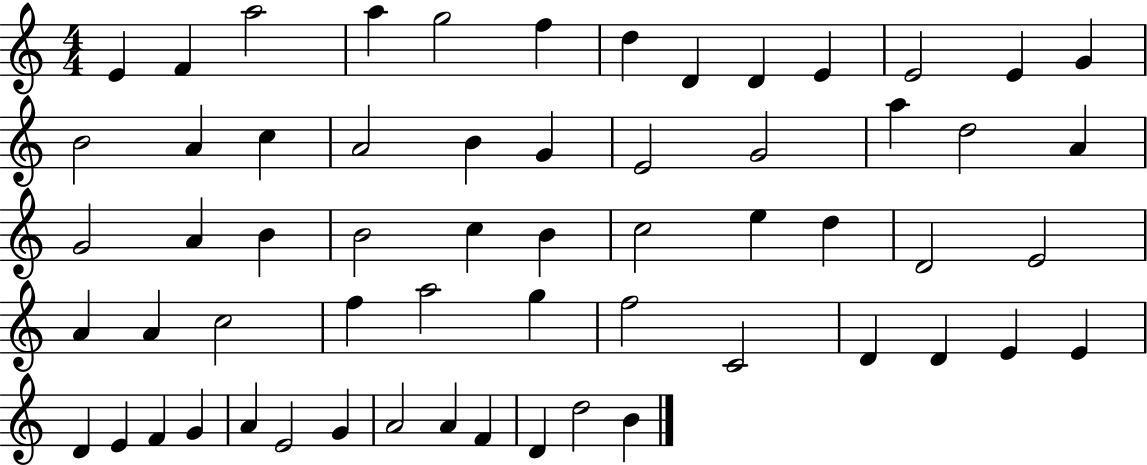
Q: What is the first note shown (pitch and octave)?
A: E4